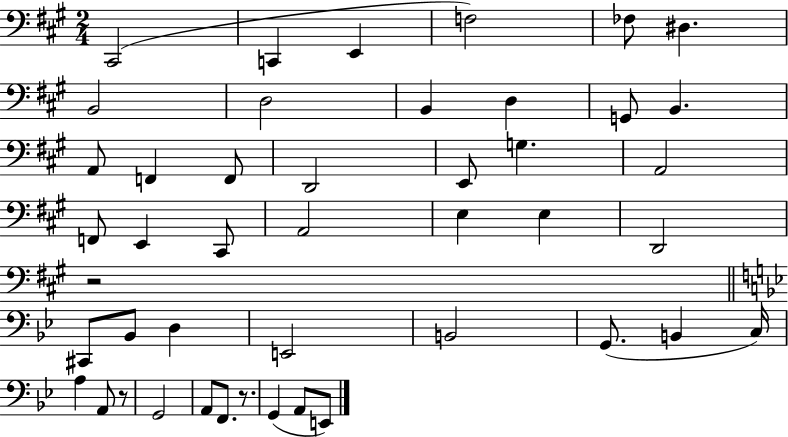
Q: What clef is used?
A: bass